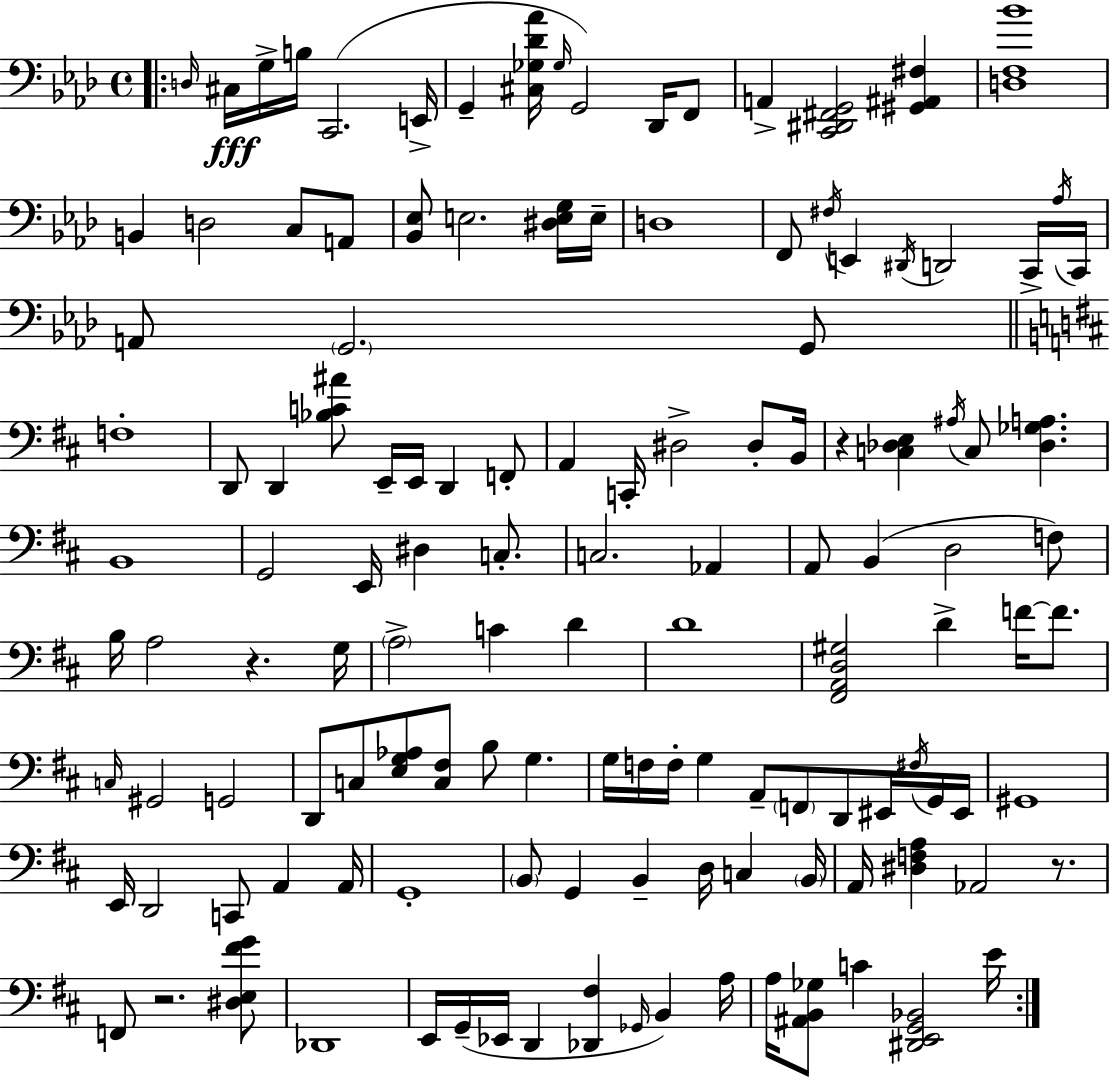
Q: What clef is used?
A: bass